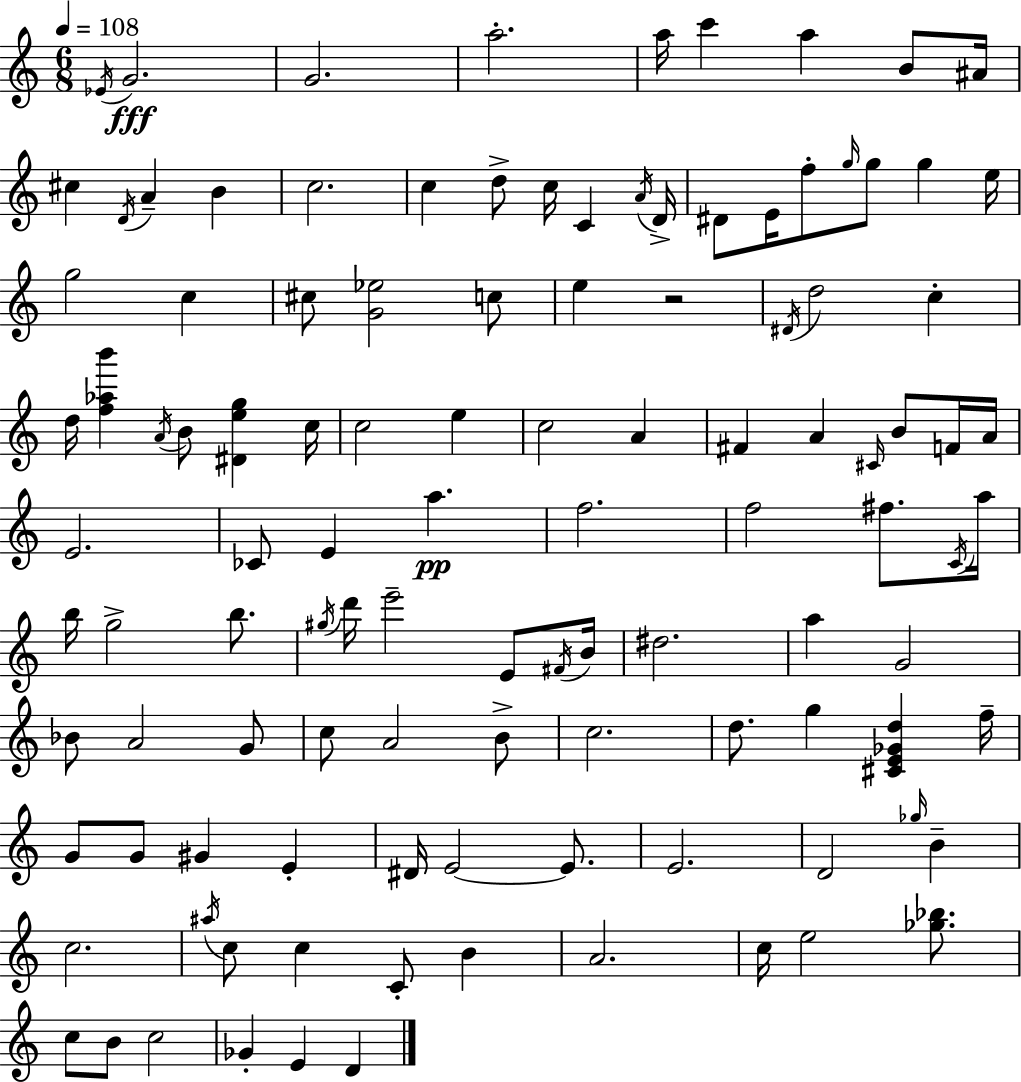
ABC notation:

X:1
T:
M:6/8
L:1/8
Q:1/4=108
K:C
{/_E/2} !fff!G6 | G6 | .a6 | a/2 c'2 a2 B ^A/2 |
^c2 {/D/2} !tenuto!A2 B2 | c6 | c2 !accent!d c/2 C2 {/A/2} !accent!D/2 | ^D E/2 .f {g/2} g g2 e/2 |
g4 c2 | ^c [G_e]4 =c | e2 z4 | {/^D/2} =d4 .c2 |
d/2 [f_ab']2 {/=A/2} B [^Deg]2 c/2 | c4 e2 | c4 A2 | ^F2 A2 {^C/2} B =F/2 A/2 |
E6 | _C E2 !pp!a3 | f6 | f4 ^f3/2 {/C/2} a/2 |
b/2 !accent!g4 b3/2 | {/^g/2} d'/2 !tenuto!e'4 E {/^F/2} B/2 | ^d6 | a2 G4 |
_B A4 G | c A4 !accent!B | c6 | d3/2 g2 [^CE_Gd]2 !tenuto!f/2 |
G G ^G2 .E2 | ^D/2 E4- E3/2 | E6 | D4 {_g/2} !tenuto!B2 |
c6 | {/^a/2} c c2 .C B2 | A6 | c/2 e4 [_g_b]3/2 |
c B c4 | ._G2 E2 D2 |]